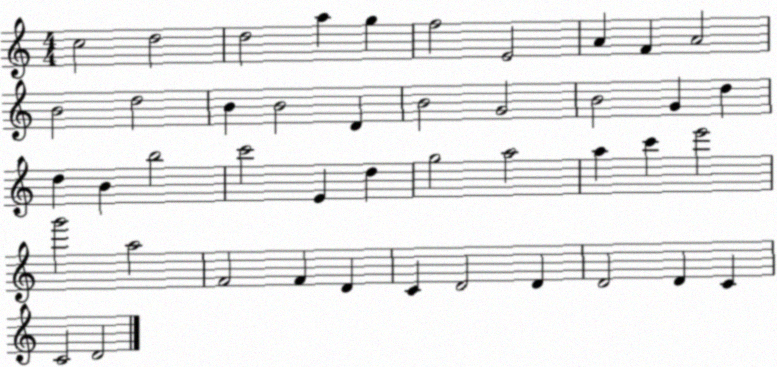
X:1
T:
M:4/4
L:1/8
K:C
c4 d4 | d4 a2 g2 | f4 E4 | A2 F2 A4 |
B4 d4 | B2 B4 D2 | B4 G4 | B4 G2 d2 |
d2 B2 b4 | c'4 E2 d2 | g4 a4 | a2 c'2 e'4 |
g'4 a4 | F4 F2 D2 | C2 D4 D2 | D4 D2 C2 |
C4 D4 |]